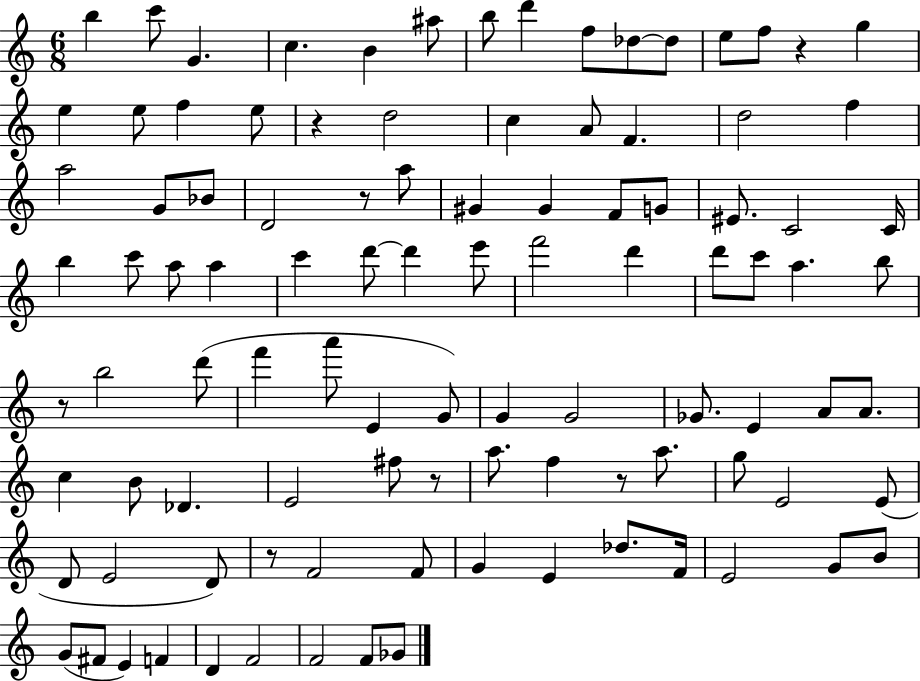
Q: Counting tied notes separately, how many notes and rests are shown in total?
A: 101